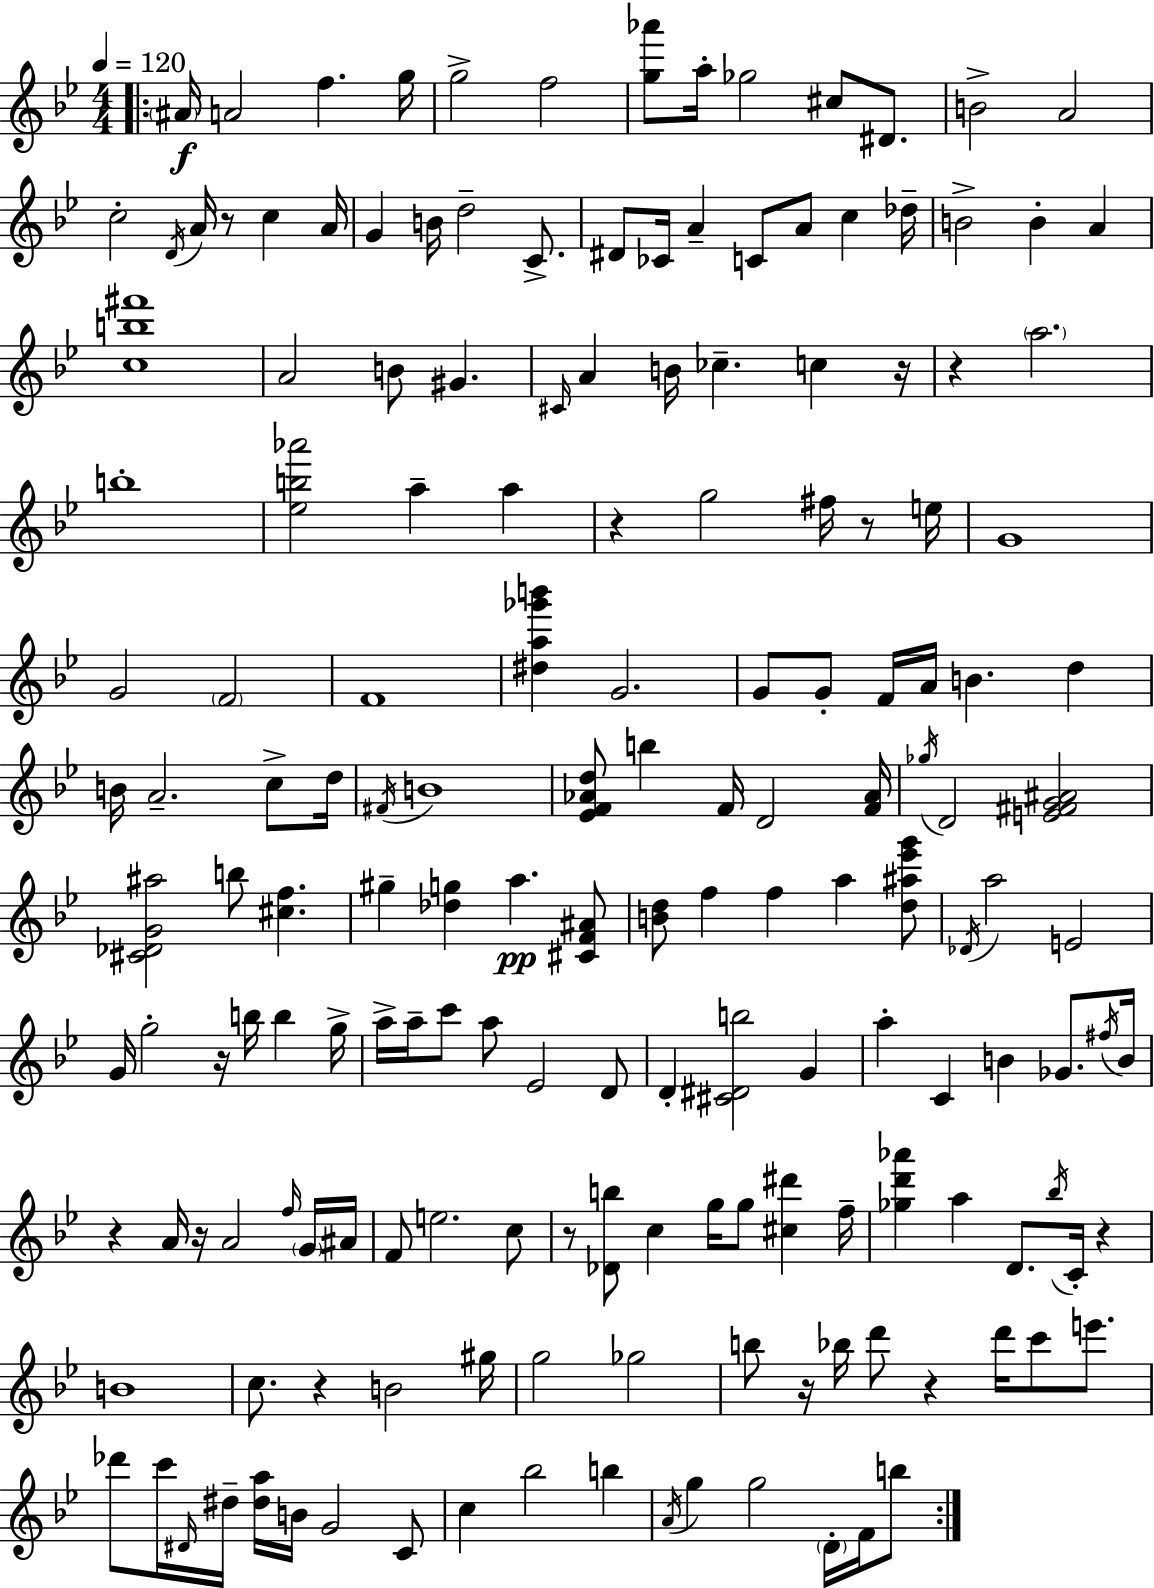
X:1
T:
M:4/4
L:1/8
Q:1/4=120
K:Gm
|: !f!^A/2 =A4 f3 g/2 | !accent!g4 f4 | [g_a'] .=a/2 _g4 ^c ^D3/2 | !accent!=B4 A4 |
.c4 {/D/2} A/2 z c2 A/2 | G2 =B/2 !tenuto!d4 !accent!C3/2 | ^D _C/2 !tenuto!A2 =C A =c2 !tenuto!_d/2 | !accent!=B4 .=B2 A2 |
[c=b^f']8 | A4 =B ^G3 | {^C/2} A2 =B/2 !tenuto!_c3 =c2 z/2 | z2 a6 |
.=b8 | [e=b_a']4 !tenuto!=a2 =a2 | z2 g4 ^f/2 z =e/2 | G8 |
G4 F4 | F8 | [^da_g'=b']2 =G6 | G .G F/2 A/2 =B3 d2 |
=B/2 !tenuto!A6 !accent!c d/2 | {/^F/2} =B8 | [EF_Ad] =b2 F/2 D4 [F_A]/2 | {/_g/2} D4 [=E^F=G^A]4 |
[^C_DG^a]4 =b [^cf]3 | !tenuto!^g2 [_d=g]2 !pp!a3 [^CF^A] | [=Bd] f2 f2 a2 [d^ae'g'] | {/_D/2} a4 =E4 |
G/2 .g4 z/2 =b/2 =b2 !accent!g/2 | !accent!a/2 !tenuto!a/2 c' a E4 D | .D2 [^C^D=b]4 G2 | .a2 C2 =B2 _G3/2 {/^f/2} =B/2 |
z2 A/2 z/2 A4 {f/2} G/2 ^A/2 | F =e6 c | z [_D=b] c2 g/2 g [^c^d']2 !tenuto!f/2 | [_gd'_a']2 =a2 D3/2 {/b/2} .C/2 z2 |
=B8 | c3/2 z2 =B4 ^g/2 | g4 _g4 | =b z/2 _b/2 d' z2 d'/2 c' =e'3/2 |
_d' c'/2 {^D/2} !tenuto!^d/2 [^da]/2 =B/2 G4 C | c2 b4 =b2 | {/A/2} g2 g4 .D/2 F/2 =b :|